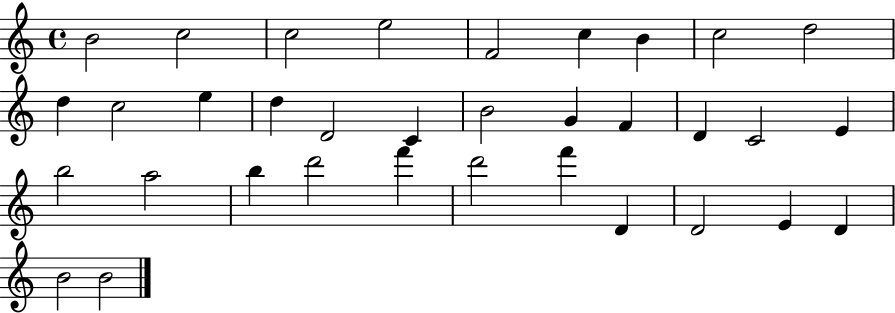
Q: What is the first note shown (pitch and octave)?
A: B4